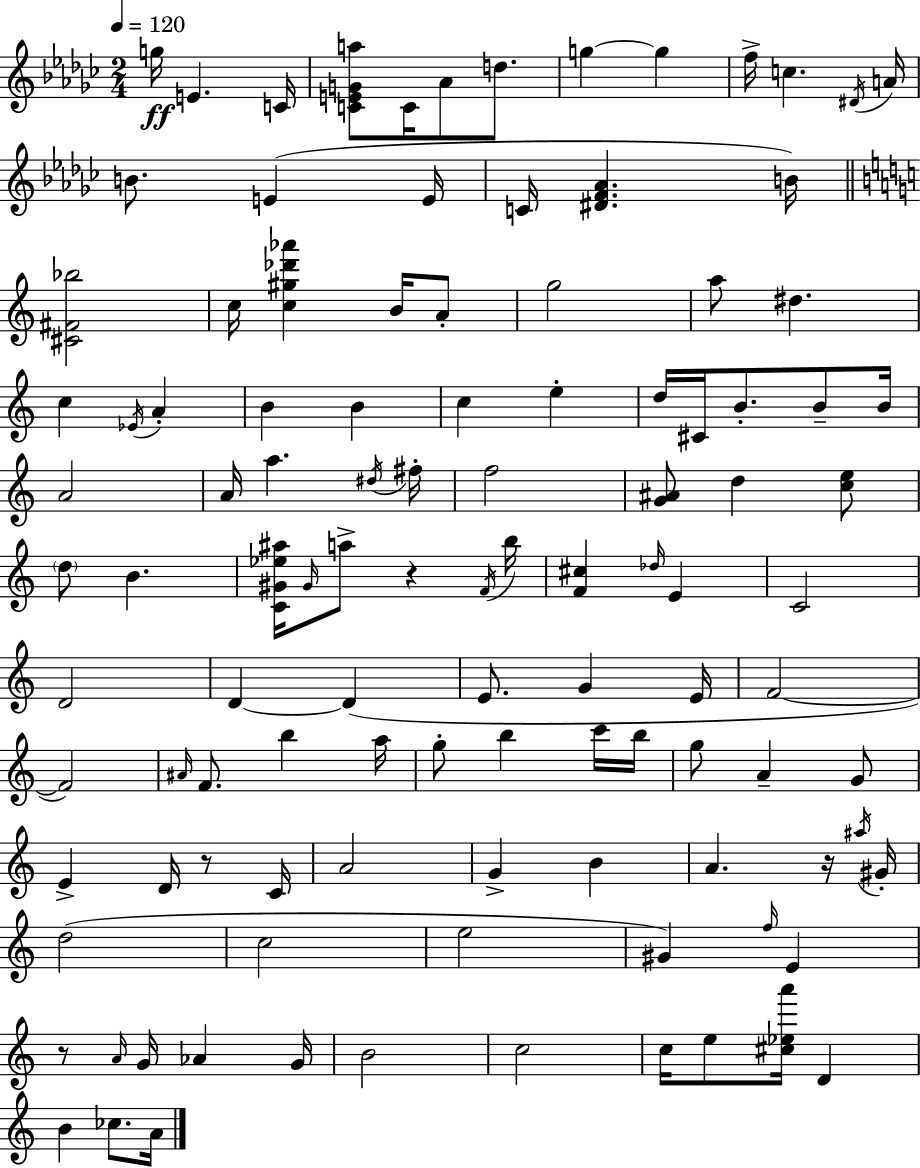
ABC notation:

X:1
T:
M:2/4
L:1/8
Q:1/4=120
K:Ebm
!ff!=g/2 =E3 =C/2 | [=C=E=G=a] =C/2 _A =d3/2 | =g2- =g2 | !accent!f/2 =c3 {/^D/2} =A/2 |
=B3/2 (=E2 =E/2 | =C/2 [^DFA]3 =B/2) ||
K:Am
[^C^F_b]4 | c/2 [c^g_d'_a']2 B/2 .=A | g4 | a ^d3 |
c2 {/_E/2} .A2 | B2 B2 | c2 .e2 | d/2 ^C/2 .B3/2 !tenuto!B B/2 |
A4 | A/2 a3 {/^d/2} .^f/2 | f4 | [G^A] d2 [ce] |
d B3 | [C^G_e^a]/2 {^G/2} !accent!=a z2 {/F/2} b/2 | [F^c]2 {_d/2} E2 | C4 |
D4 | D2- (D2 | E3/2 G2 E/2 | F4- |
F4) | {^A/2} F3/2 b2 =a/2 | .g b2 c'/2 b/2 | g !tenuto!A2 G |
!accent!E2 D/2 z C/2 | A4 | !accent!G2 B2 | A3 z/2 {/^a/2} .^G/2 |
(d4 | c4 | e4 | ^G2) {f/2} E2 |
z {A/2} G/2 _A2 G/2 | B4 | c4 | c/2 e [^c_ea']/2 D2 |
B2 _c3/2 A/2 |]